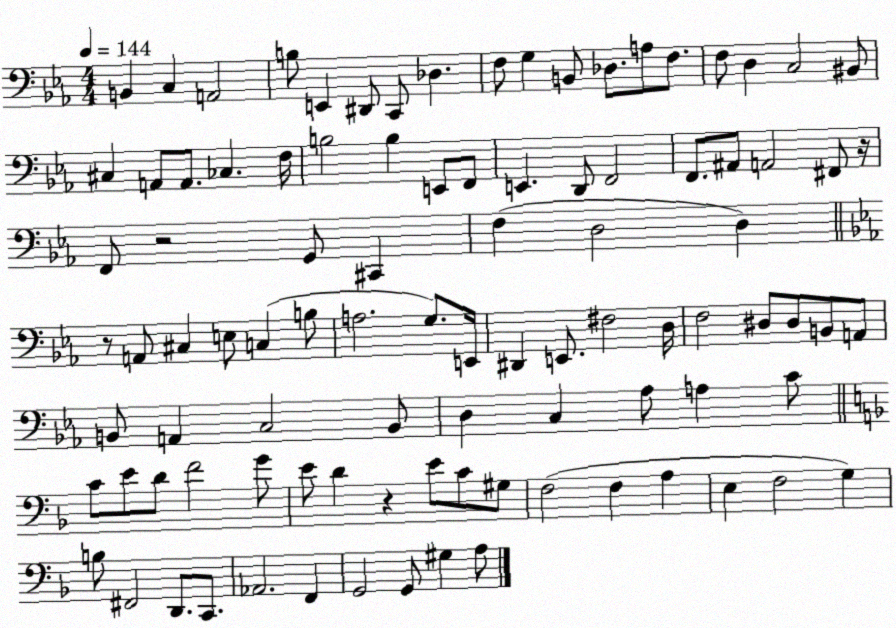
X:1
T:
M:4/4
L:1/8
Q:1/4=144
K:Eb clef=bass
=B,,2 C,2 =A,,4 | =B, =E,,2 ^D,, C,, _D,3 | F, G,2 =B,, _D,3/2 =A, F,3/2 | F, D,2 C,4 ^B,, |
^C,2 =A,, =A,,3/2 _C,3 F,/2 | =B,4 =B,2 =E,, F,, | =E,,3 D,, F,,4 | F,,3/2 ^A,, =A,,4 ^F,, z/2 |
F,, z4 G,, ^C,,2 | (F,2 D,4 D,2) ||
K:Cm clef=bass
z =A,, ^C,2 =E, (=C,2 =B, | =A,6 G,3/2) =E,,/2 | ^D,,2 =E,,3/2 ^F,4 =D,/2 | F,4 ^D, ^D, =B,, =A,, |
=B,, =A,,2 C,4 =B,, | D,2 C,2 A, =A,2 C ||
K:F clef=bass
C E D F4 G | E D2 z2 E C ^G, | (F,4 F,2 A,2 | E,2 F,4 G,2) |
=B, ^F,,4 D,,3/2 C,,3/2 | _A,,6 F,,2 | G,,4 G,, ^G,2 A, |]